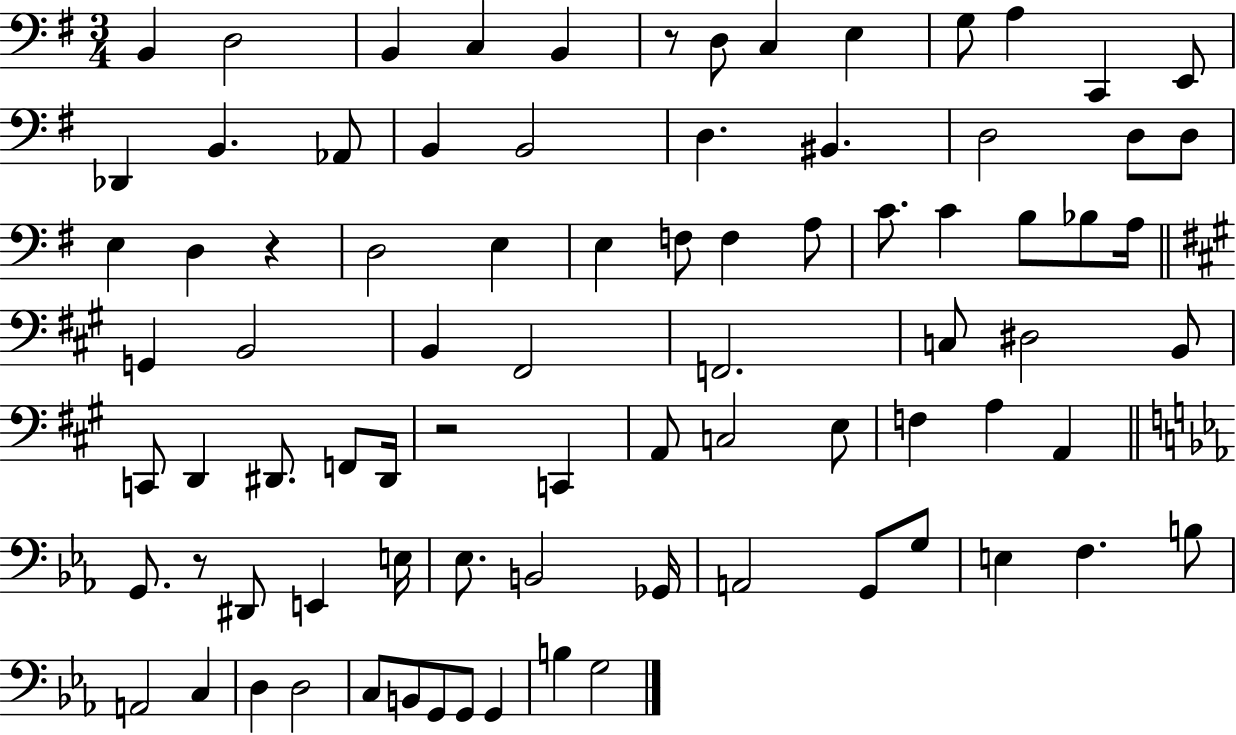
B2/q D3/h B2/q C3/q B2/q R/e D3/e C3/q E3/q G3/e A3/q C2/q E2/e Db2/q B2/q. Ab2/e B2/q B2/h D3/q. B#2/q. D3/h D3/e D3/e E3/q D3/q R/q D3/h E3/q E3/q F3/e F3/q A3/e C4/e. C4/q B3/e Bb3/e A3/s G2/q B2/h B2/q F#2/h F2/h. C3/e D#3/h B2/e C2/e D2/q D#2/e. F2/e D#2/s R/h C2/q A2/e C3/h E3/e F3/q A3/q A2/q G2/e. R/e D#2/e E2/q E3/s Eb3/e. B2/h Gb2/s A2/h G2/e G3/e E3/q F3/q. B3/e A2/h C3/q D3/q D3/h C3/e B2/e G2/e G2/e G2/q B3/q G3/h